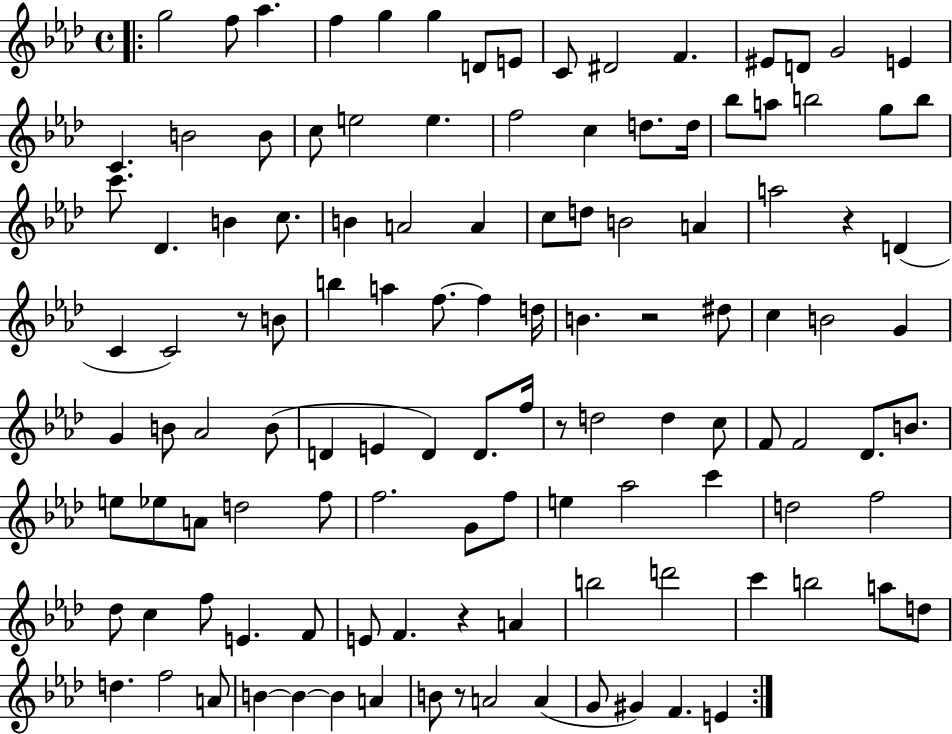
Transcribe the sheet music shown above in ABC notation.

X:1
T:
M:C
L:1/8
K:Ab
|: g4 f a3 | f2 g2 g2 =D =E | C ^D4 F3 | ^E =D G4 =E2 |
C3 =B4 =B | c =e4 =e3 | f4 c2 =d3/2 =d/2 | b =a =b4 g =b |
c'3/2 D3 =B2 c3/2 | =B2 =A4 =A2 | c =d =B4 =A2 | =a4 z2 (=D2 |
C2 C4) z =B | =b2 =a2 f3/2- f2 =d/2 | =B3 z4 ^d | c2 =B4 G2 |
G2 =B A4 (=B | =D2 =E2 =D2) =D3/2 f/2 | z =d4 =d2 c | F F4 D3/2 =B3/2 |
=e _e =A =d4 f | f6 G f | =e2 a4 c'2 | =d4 f4 |
d c2 f =E3 F | =E F3 z2 =A2 | =b4 =d'4 | c'2 =b4 =a =d |
=d3 f4 =A | =B2- =B2- =B2 =A2 | =B z =A4 (=A2 | G ^G2) F3 =E2 :|